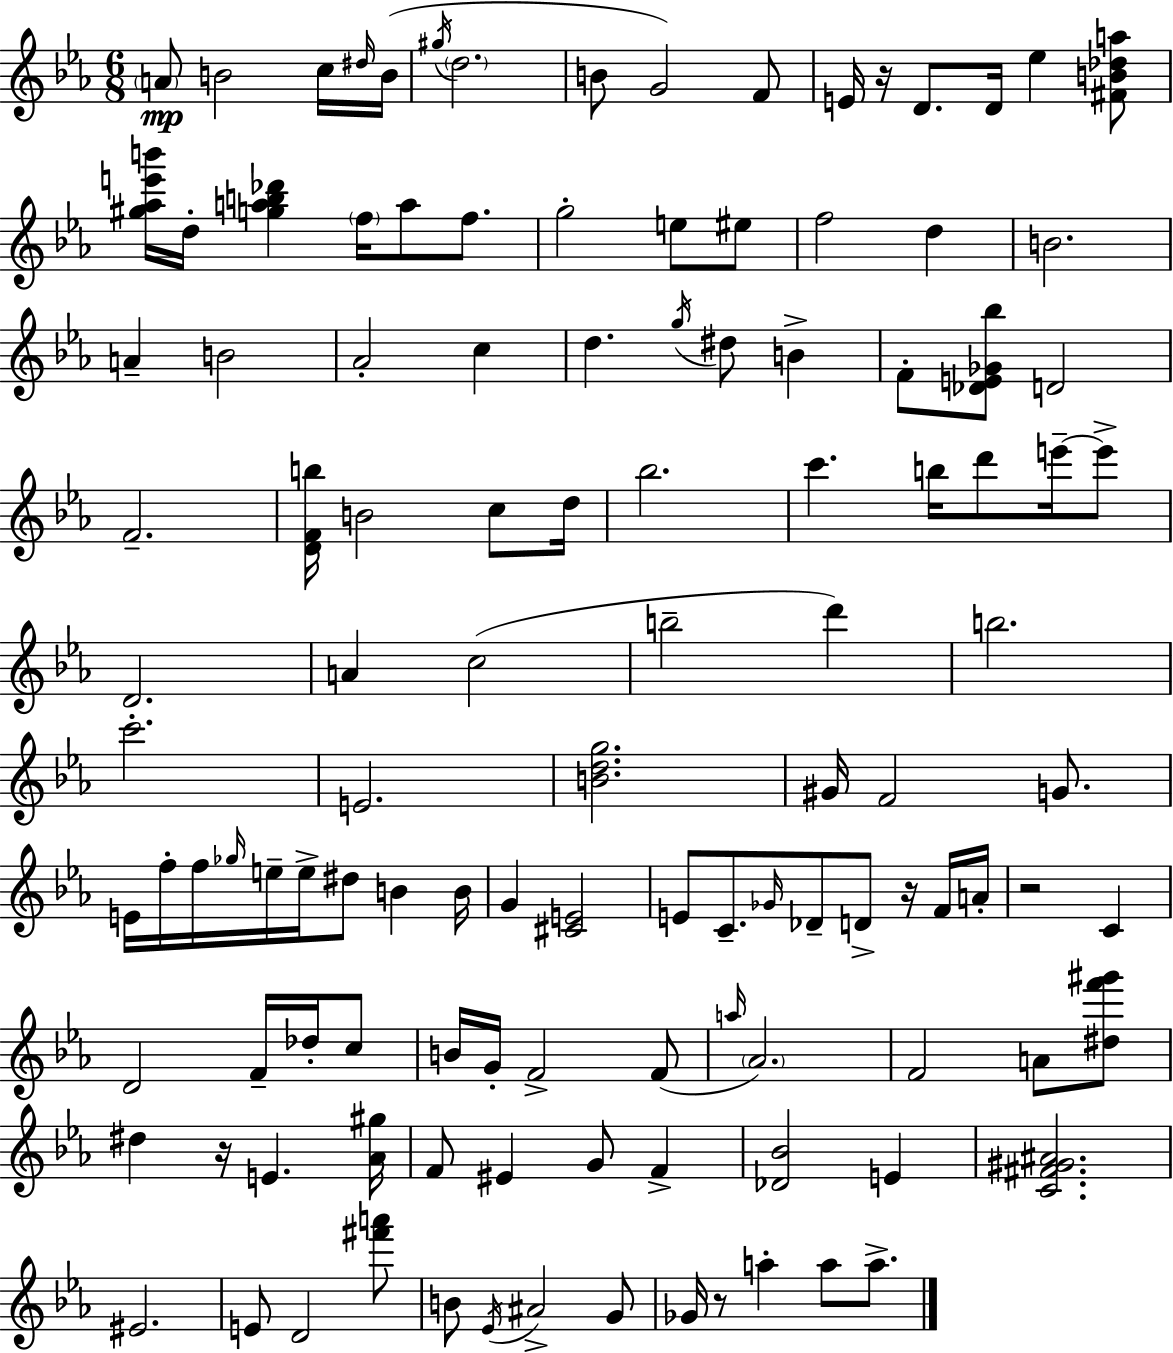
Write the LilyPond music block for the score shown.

{
  \clef treble
  \numericTimeSignature
  \time 6/8
  \key ees \major
  \parenthesize a'8\mp b'2 c''16 \grace { dis''16 }( b'16 | \acciaccatura { gis''16 } \parenthesize d''2. | b'8 g'2) f'8 | e'16 r16 d'8. d'16 ees''4 <fis' b' des'' a''>8 | \break <gis'' aes'' e''' b'''>16 d''16-. <g'' a'' b'' des'''>4 \parenthesize f''16 a''8 f''8. | g''2-. e''8 eis''8 | f''2 d''4 | b'2. | \break a'4-- b'2 | aes'2-. c''4 | d''4. \acciaccatura { g''16 } dis''8 b'4-> | f'8-. <des' e' ges' bes''>8 d'2 | \break f'2.-- | <d' f' b''>16 b'2 c''8 d''16 | bes''2. | c'''4. b''16 d'''8 e'''16--~ e'''8-> | \break d'2. | a'4 c''2( | b''2-- d'''4) | b''2. | \break c'''2.-. | e'2. | <b' d'' g''>2. | gis'16 f'2 g'8. | \break e'16 f''16-. f''16 \grace { ges''16 } e''16-- e''16-> dis''8 b'4 b'16 | g'4 <cis' e'>2 | e'8 c'8.-- \grace { ges'16 } des'8-- d'8-> r16 f'16 a'16-. | r2 c'4 | \break d'2 f'16-- des''16-. c''8 | b'16 g'16-. f'2-> f'8( | \grace { a''16 } \parenthesize aes'2.) | f'2 a'8 <dis'' f''' gis'''>8 | \break dis''4 r16 e'4. <aes' gis''>16 | f'8 eis'4 g'8 f'4-> | <des' bes'>2 e'4 | <c' fis' gis' ais'>2. | \break eis'2. | e'8 d'2 <fis''' a'''>8 | b'8 \acciaccatura { ees'16 } ais'2-> g'8 | ges'16 r8 a''4-. a''8 a''8.-> | \break \bar "|."
}